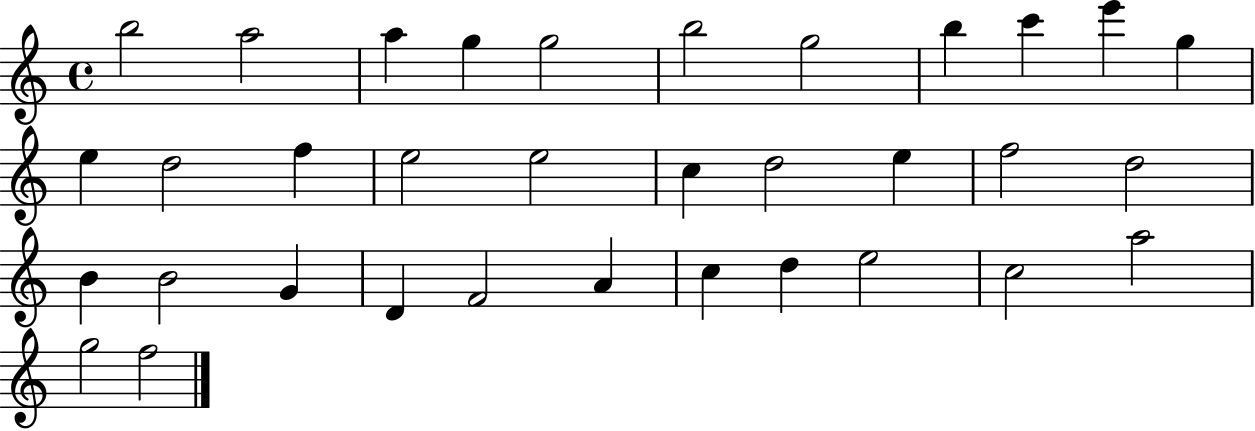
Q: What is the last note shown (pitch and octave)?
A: F5